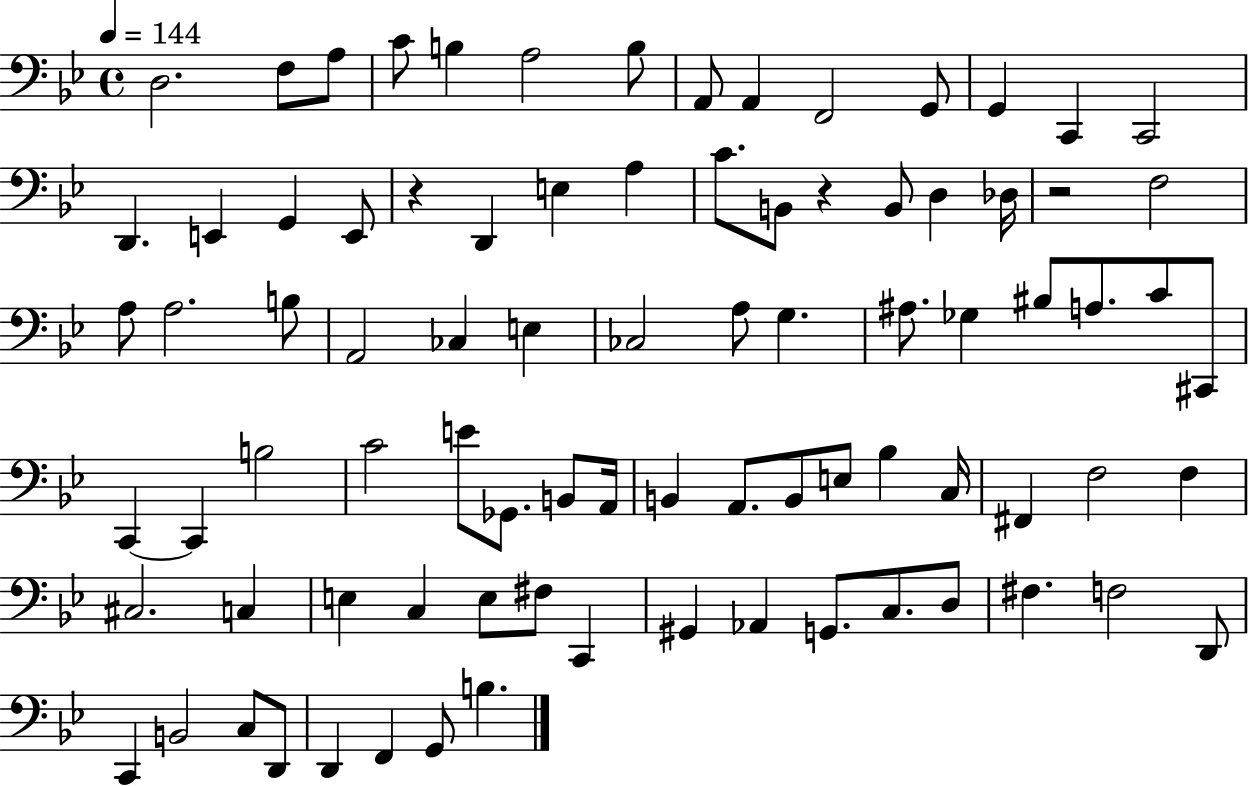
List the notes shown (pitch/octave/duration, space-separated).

D3/h. F3/e A3/e C4/e B3/q A3/h B3/e A2/e A2/q F2/h G2/e G2/q C2/q C2/h D2/q. E2/q G2/q E2/e R/q D2/q E3/q A3/q C4/e. B2/e R/q B2/e D3/q Db3/s R/h F3/h A3/e A3/h. B3/e A2/h Cb3/q E3/q Cb3/h A3/e G3/q. A#3/e. Gb3/q B#3/e A3/e. C4/e C#2/e C2/q C2/q B3/h C4/h E4/e Gb2/e. B2/e A2/s B2/q A2/e. B2/e E3/e Bb3/q C3/s F#2/q F3/h F3/q C#3/h. C3/q E3/q C3/q E3/e F#3/e C2/q G#2/q Ab2/q G2/e. C3/e. D3/e F#3/q. F3/h D2/e C2/q B2/h C3/e D2/e D2/q F2/q G2/e B3/q.